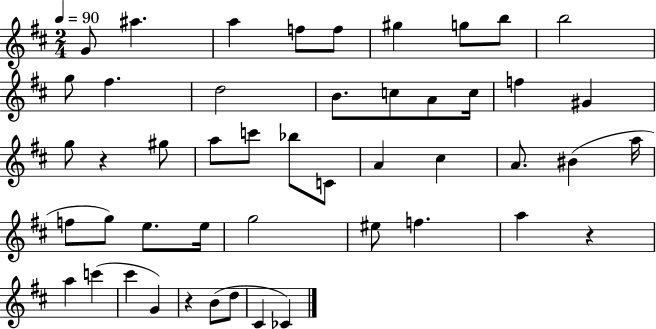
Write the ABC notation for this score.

X:1
T:
M:2/4
L:1/8
Q:1/4=90
K:D
G ^a3 | a2 =f =f | ^g2 =g b | b4 |
g f3 | d4 | B3/2 =c A =c/2 | =f2 ^G2 |
g z2 ^g | a =c' _b =C | A2 c2 | A3/2 (^B2 a/2 |
=f g) e3/2 e/2 | g4 | ^e =f3 | a2 z2 |
a2 (=c'2 | c'2 G2) | z2 (B d | C2 _C2) |]